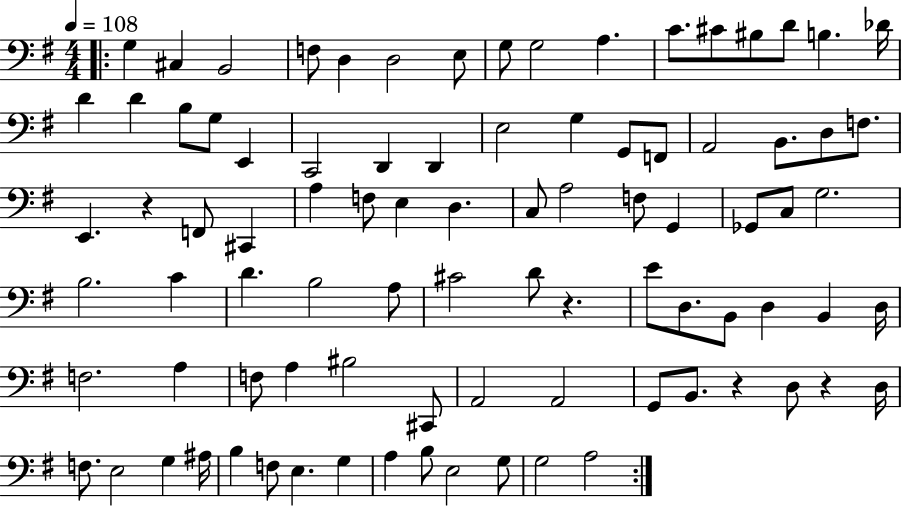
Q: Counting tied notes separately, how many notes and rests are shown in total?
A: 89